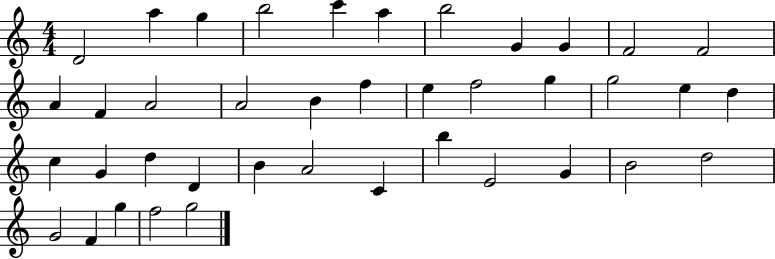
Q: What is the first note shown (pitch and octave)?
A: D4